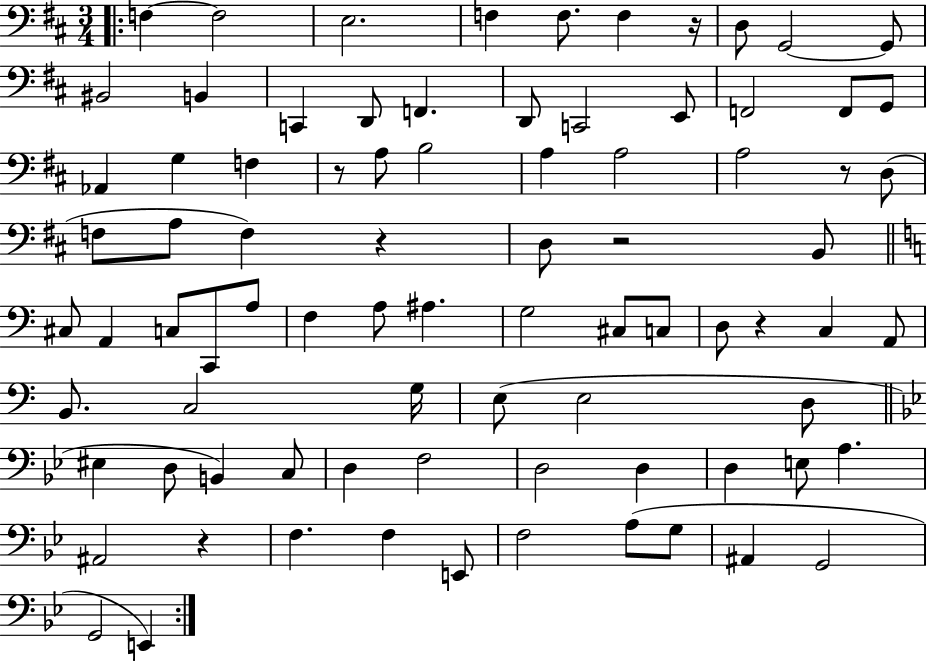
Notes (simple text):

F3/q F3/h E3/h. F3/q F3/e. F3/q R/s D3/e G2/h G2/e B#2/h B2/q C2/q D2/e F2/q. D2/e C2/h E2/e F2/h F2/e G2/e Ab2/q G3/q F3/q R/e A3/e B3/h A3/q A3/h A3/h R/e D3/e F3/e A3/e F3/q R/q D3/e R/h B2/e C#3/e A2/q C3/e C2/e A3/e F3/q A3/e A#3/q. G3/h C#3/e C3/e D3/e R/q C3/q A2/e B2/e. C3/h G3/s E3/e E3/h D3/e E#3/q D3/e B2/q C3/e D3/q F3/h D3/h D3/q D3/q E3/e A3/q. A#2/h R/q F3/q. F3/q E2/e F3/h A3/e G3/e A#2/q G2/h G2/h E2/q